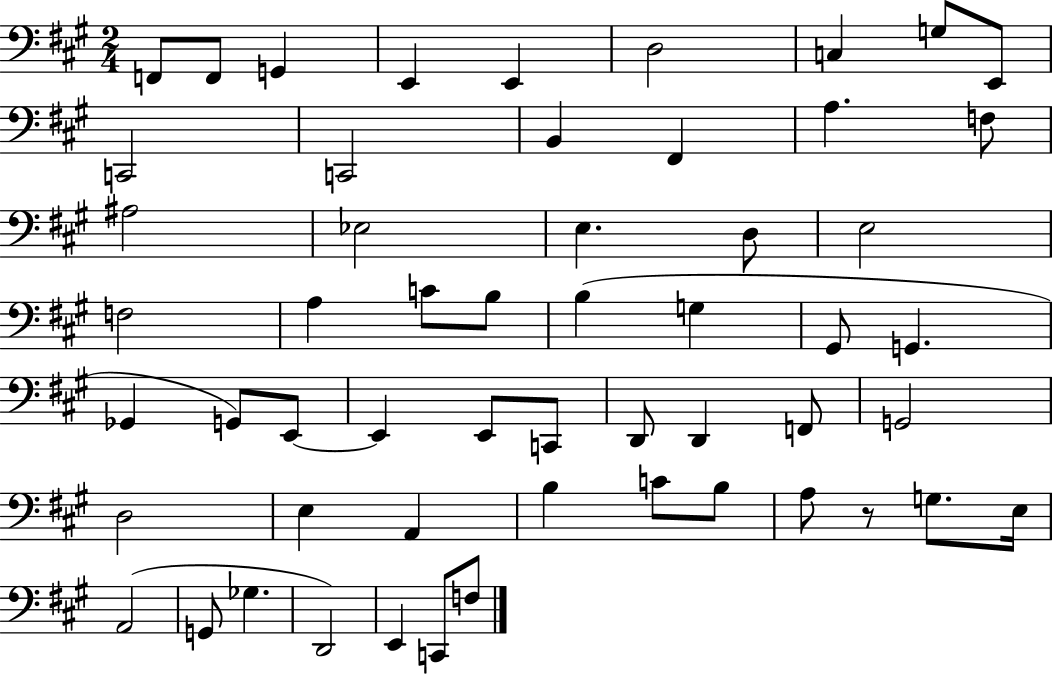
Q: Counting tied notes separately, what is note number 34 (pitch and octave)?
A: C2